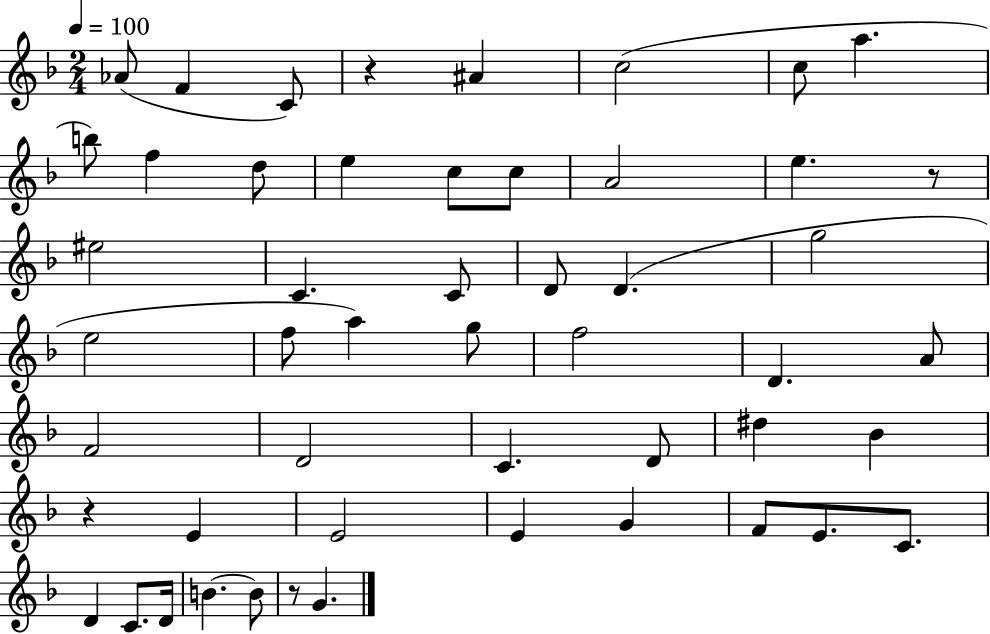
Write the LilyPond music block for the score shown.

{
  \clef treble
  \numericTimeSignature
  \time 2/4
  \key f \major
  \tempo 4 = 100
  aes'8( f'4 c'8) | r4 ais'4 | c''2( | c''8 a''4. | \break b''8) f''4 d''8 | e''4 c''8 c''8 | a'2 | e''4. r8 | \break eis''2 | c'4. c'8 | d'8 d'4.( | g''2 | \break e''2 | f''8 a''4) g''8 | f''2 | d'4. a'8 | \break f'2 | d'2 | c'4. d'8 | dis''4 bes'4 | \break r4 e'4 | e'2 | e'4 g'4 | f'8 e'8. c'8. | \break d'4 c'8. d'16 | b'4.~ b'8 | r8 g'4. | \bar "|."
}